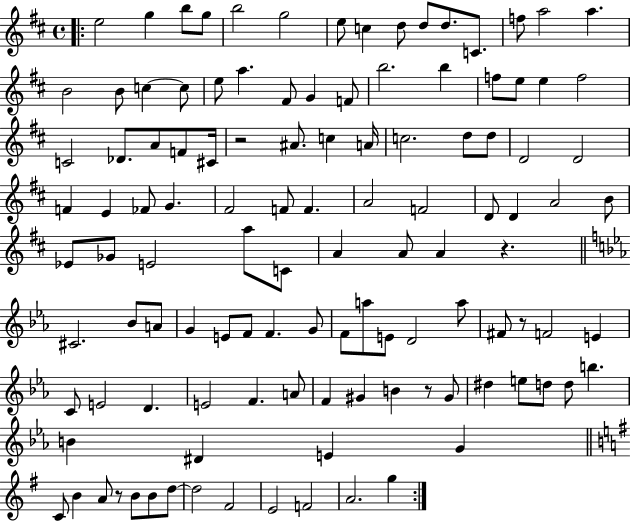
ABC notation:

X:1
T:
M:C
L:1/8
K:D
|: e4 g2 b g | b4 g4 | e =c2 d d d3/2 =C3/2 | =f a4 a3 |
B4 B =c2- =c | e a3 F G2 =F | b6 b2 | =f e e2 =f4 |
=C4 _D3/2 A =F ^C/2 | z4 ^A3/2 =c2 =A/2 | =c6 d d | D4 D4 |
=F2 E2 _F G3 | F4 =F =F3 | A4 =F4 | D D2 A4 B |
_E _G =E4 a =C | A2 A A2 z3 ||
K:Cm
^C6 B =A | G2 =E F F3 G | F =a =E D4 =a | ^F z =F4 =E2 |
C =E4 D3 | =E4 F3 =A | F2 ^G2 =B2 z ^G | ^d2 =e =d =d =b3 |
=B2 ^D2 =E2 G2 ||
K:G
C B2 A z B B d- | d4 F4 | E4 =F4 | A6 g2 :|